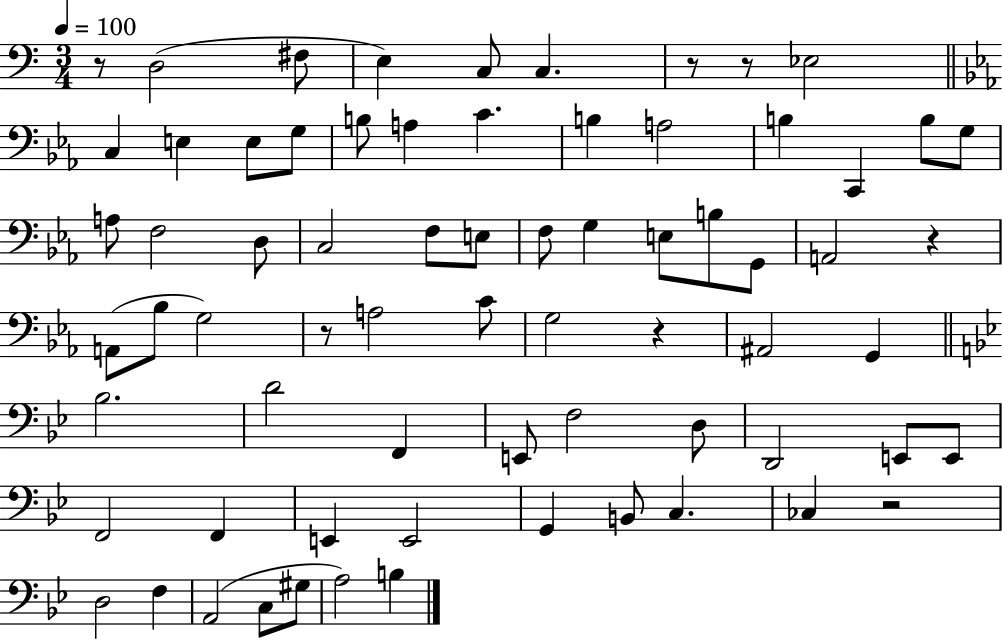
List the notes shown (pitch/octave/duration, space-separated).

R/e D3/h F#3/e E3/q C3/e C3/q. R/e R/e Eb3/h C3/q E3/q E3/e G3/e B3/e A3/q C4/q. B3/q A3/h B3/q C2/q B3/e G3/e A3/e F3/h D3/e C3/h F3/e E3/e F3/e G3/q E3/e B3/e G2/e A2/h R/q A2/e Bb3/e G3/h R/e A3/h C4/e G3/h R/q A#2/h G2/q Bb3/h. D4/h F2/q E2/e F3/h D3/e D2/h E2/e E2/e F2/h F2/q E2/q E2/h G2/q B2/e C3/q. Cb3/q R/h D3/h F3/q A2/h C3/e G#3/e A3/h B3/q